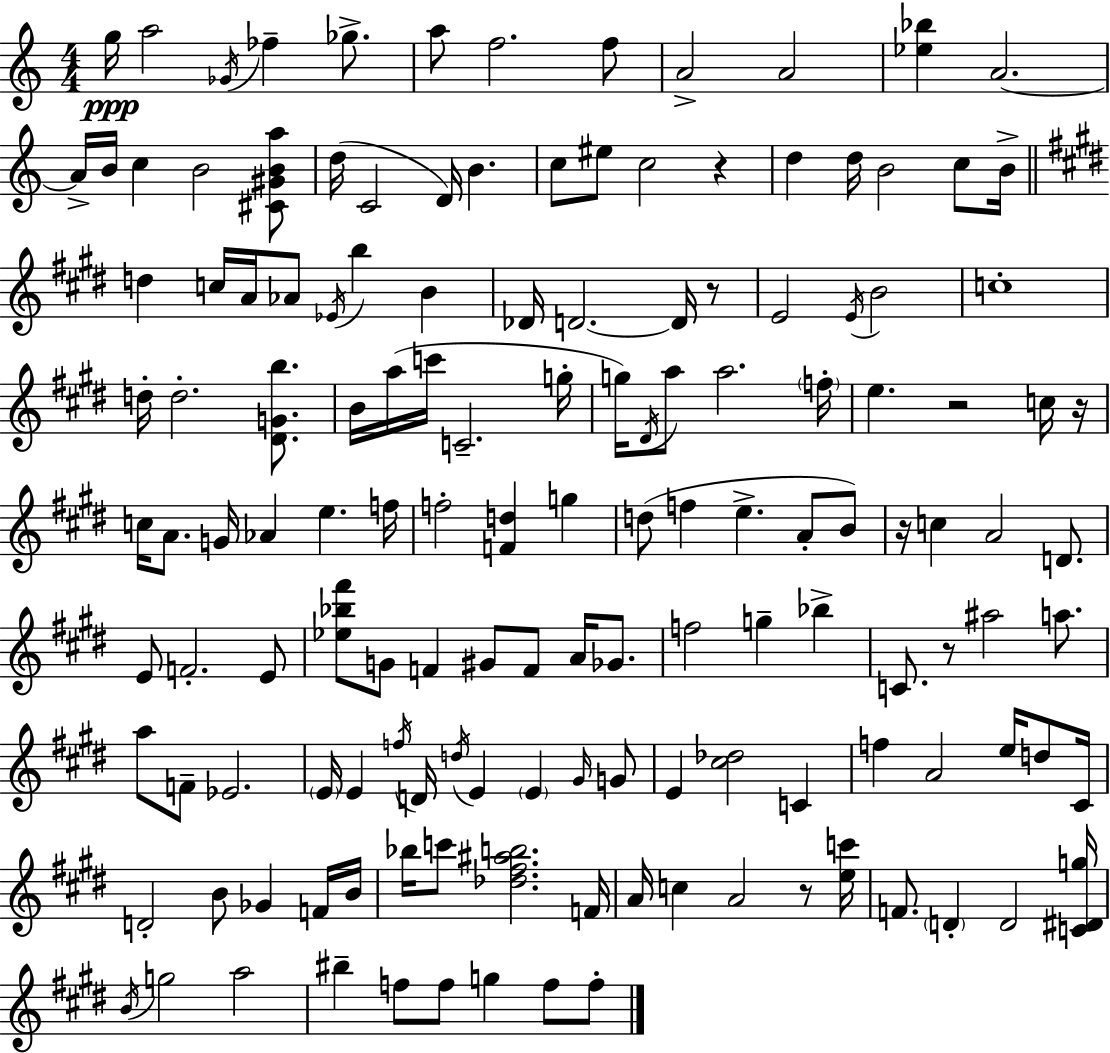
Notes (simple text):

G5/s A5/h {Gb4/s} Fb5/q Gb5/e. A5/e F5/h. F5/e A4/h A4/h [Eb5,Bb5]/q A4/h. A4/s B4/s C5/q B4/h [C#4,G#4,B4,A5]/e D5/s C4/h D4/s B4/q. C5/e E#5/e C5/h R/q D5/q D5/s B4/h C5/e B4/s D5/q C5/s A4/s Ab4/e {Eb4/s} B5/q B4/q Db4/s D4/h. D4/s R/e E4/h {E4/s} B4/h C5/w D5/s D5/h. [D#4,G4,B5]/e. B4/s A5/s C6/s C4/h. G5/s G5/s {D#4/s} A5/e A5/h. F5/s E5/q. R/h C5/s R/s C5/s A4/e. G4/s Ab4/q E5/q. F5/s F5/h [F4,D5]/q G5/q D5/e F5/q E5/q. A4/e B4/e R/s C5/q A4/h D4/e. E4/e F4/h. E4/e [Eb5,Bb5,F#6]/e G4/e F4/q G#4/e F4/e A4/s Gb4/e. F5/h G5/q Bb5/q C4/e. R/e A#5/h A5/e. A5/e F4/e Eb4/h. E4/s E4/q {F5/s} D4/s {D5/s} E4/q E4/q {G#4/s} G4/e E4/q [C#5,Db5]/h C4/q F5/q A4/h E5/s D5/e C#4/s D4/h B4/e Gb4/q F4/s B4/s Bb5/s C6/e [Db5,F#5,A#5,B5]/h. F4/s A4/s C5/q A4/h R/e [E5,C6]/s F4/e. D4/q D4/h [C4,D#4,G5]/s {B4/s} G5/h A5/h B#5/q F5/e F5/e G5/q F5/e F5/e